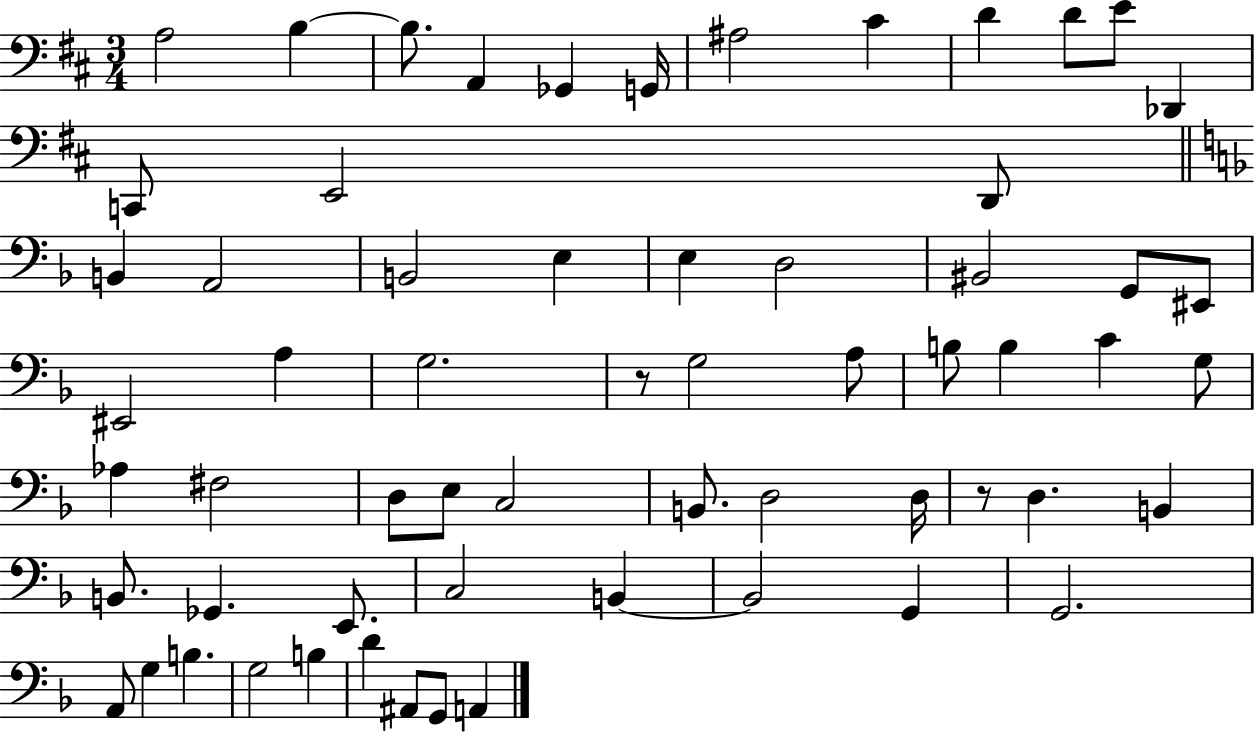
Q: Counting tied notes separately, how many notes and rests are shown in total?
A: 62